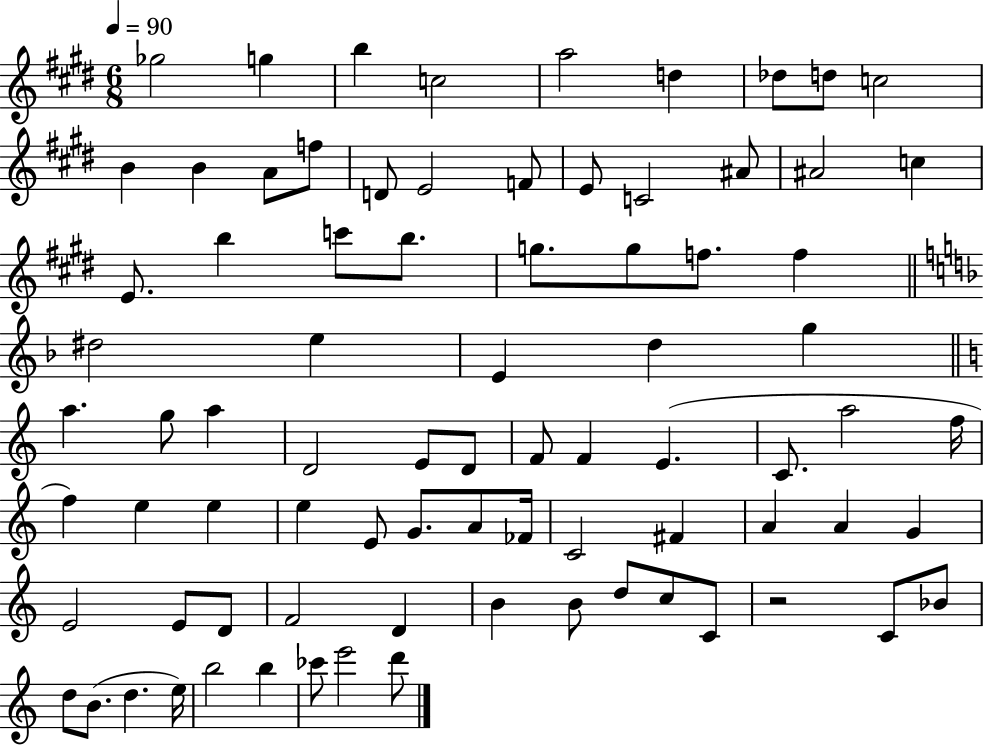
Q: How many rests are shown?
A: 1